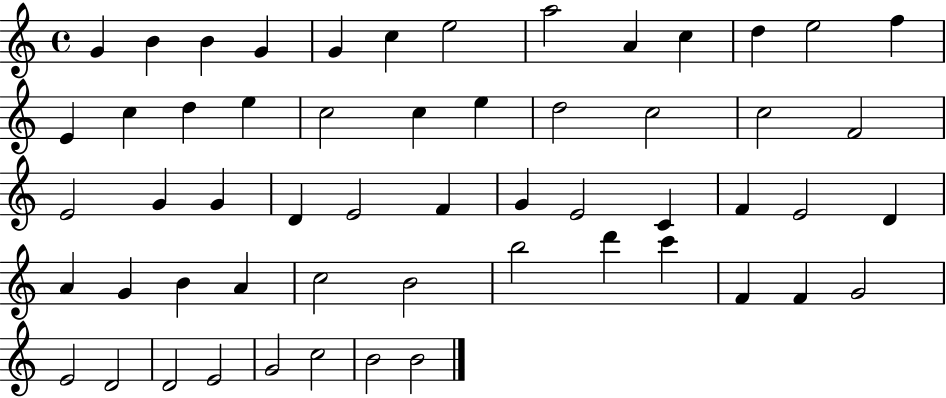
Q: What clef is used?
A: treble